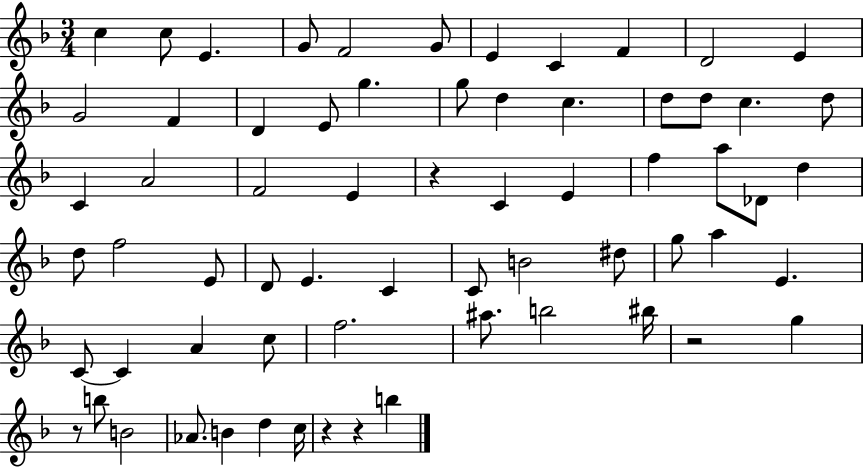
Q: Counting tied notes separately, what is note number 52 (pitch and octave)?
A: B5